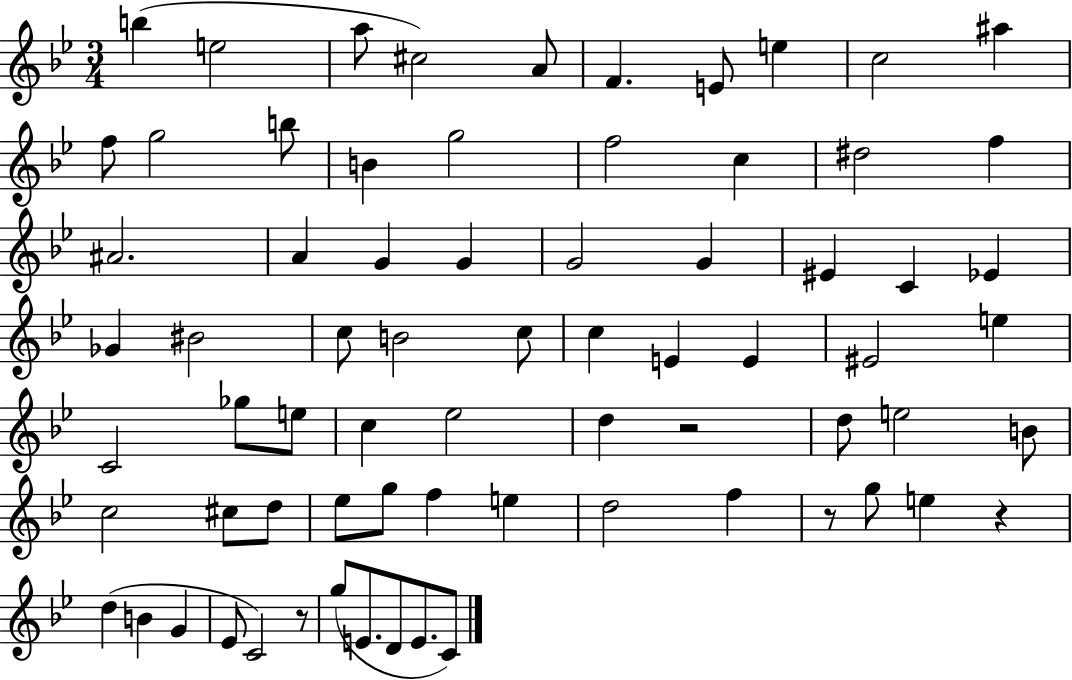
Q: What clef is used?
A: treble